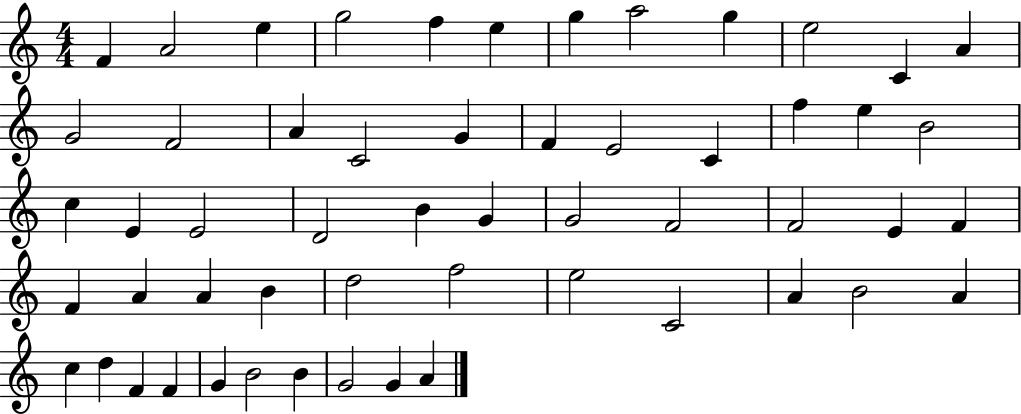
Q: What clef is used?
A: treble